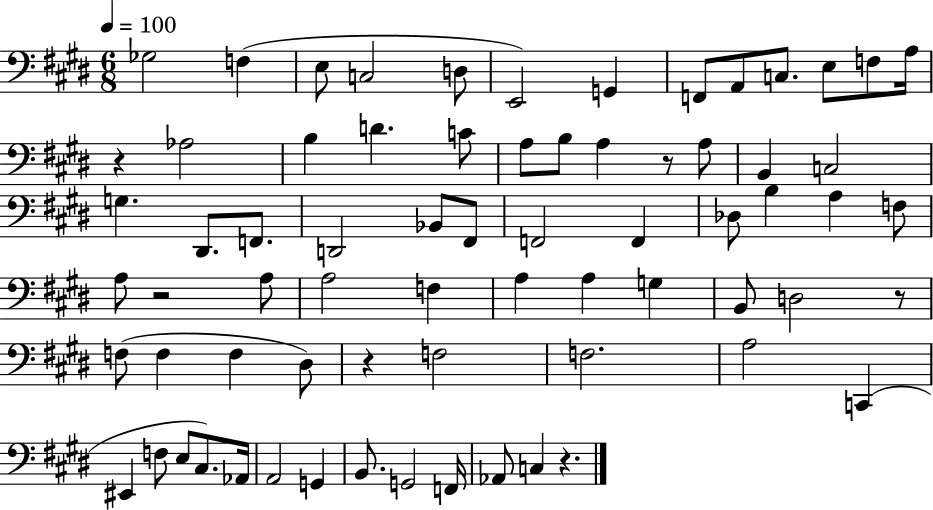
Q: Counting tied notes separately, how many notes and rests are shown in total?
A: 70